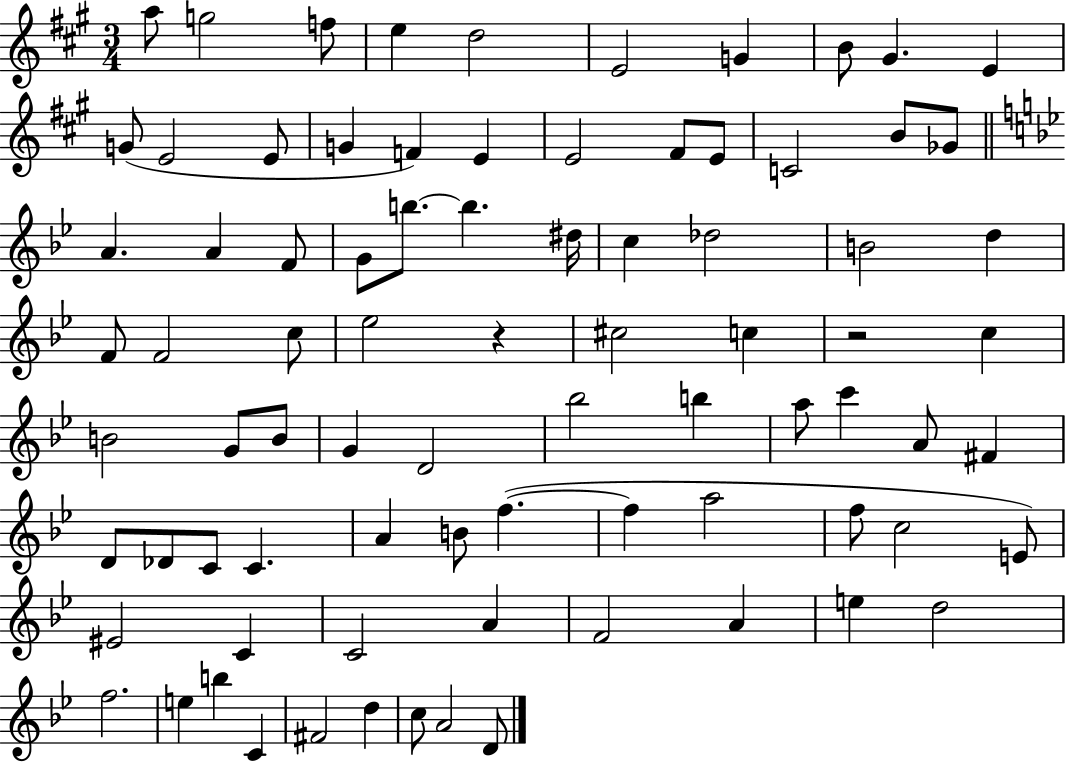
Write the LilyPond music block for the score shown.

{
  \clef treble
  \numericTimeSignature
  \time 3/4
  \key a \major
  a''8 g''2 f''8 | e''4 d''2 | e'2 g'4 | b'8 gis'4. e'4 | \break g'8( e'2 e'8 | g'4 f'4) e'4 | e'2 fis'8 e'8 | c'2 b'8 ges'8 | \break \bar "||" \break \key bes \major a'4. a'4 f'8 | g'8 b''8.~ b''4. dis''16 | c''4 des''2 | b'2 d''4 | \break f'8 f'2 c''8 | ees''2 r4 | cis''2 c''4 | r2 c''4 | \break b'2 g'8 b'8 | g'4 d'2 | bes''2 b''4 | a''8 c'''4 a'8 fis'4 | \break d'8 des'8 c'8 c'4. | a'4 b'8 f''4.~( | f''4 a''2 | f''8 c''2 e'8) | \break eis'2 c'4 | c'2 a'4 | f'2 a'4 | e''4 d''2 | \break f''2. | e''4 b''4 c'4 | fis'2 d''4 | c''8 a'2 d'8 | \break \bar "|."
}